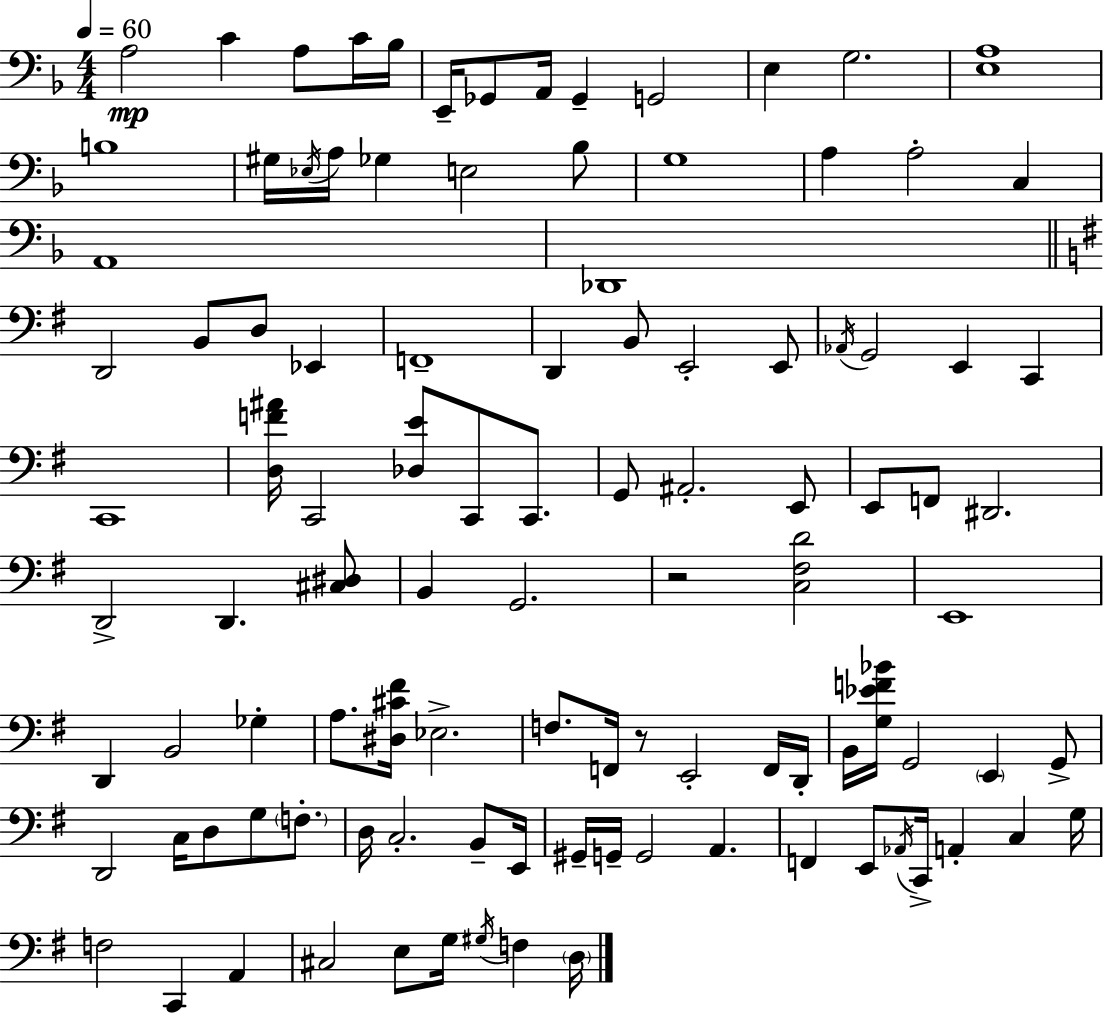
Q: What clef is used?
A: bass